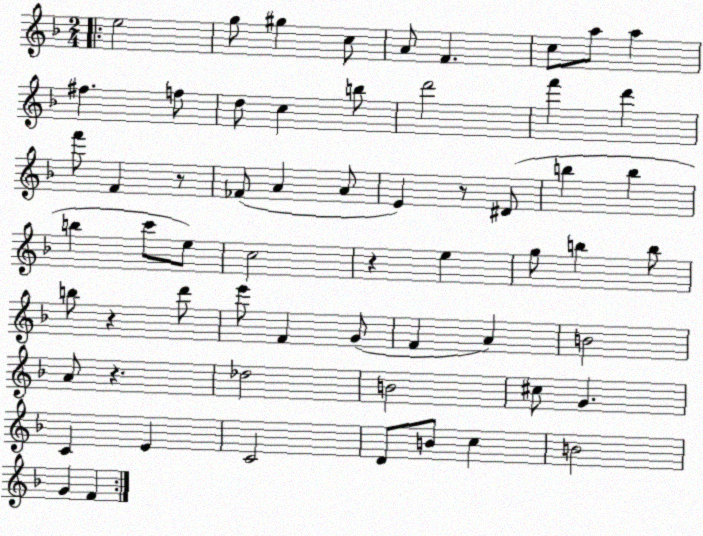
X:1
T:
M:2/4
L:1/8
K:F
|: e4 | g ^g2 c | A F3 | c a a2 |
^f3 =f | d c2 =b | d'4 | f'2 d'2 |
f' F2 z | (_F A2 A | E2) z (^D | =b2 =b2 |
=b2 c' e) | c4 | z2 e2 | g =b2 =b |
=b z2 d' | e' F2 (G | F2 A2) | =B4 |
A z3 | _d4 | =B4 | ^c G3 |
C2 E2 | C4 | D =B c2 | =B4 |
G2 F2 :|